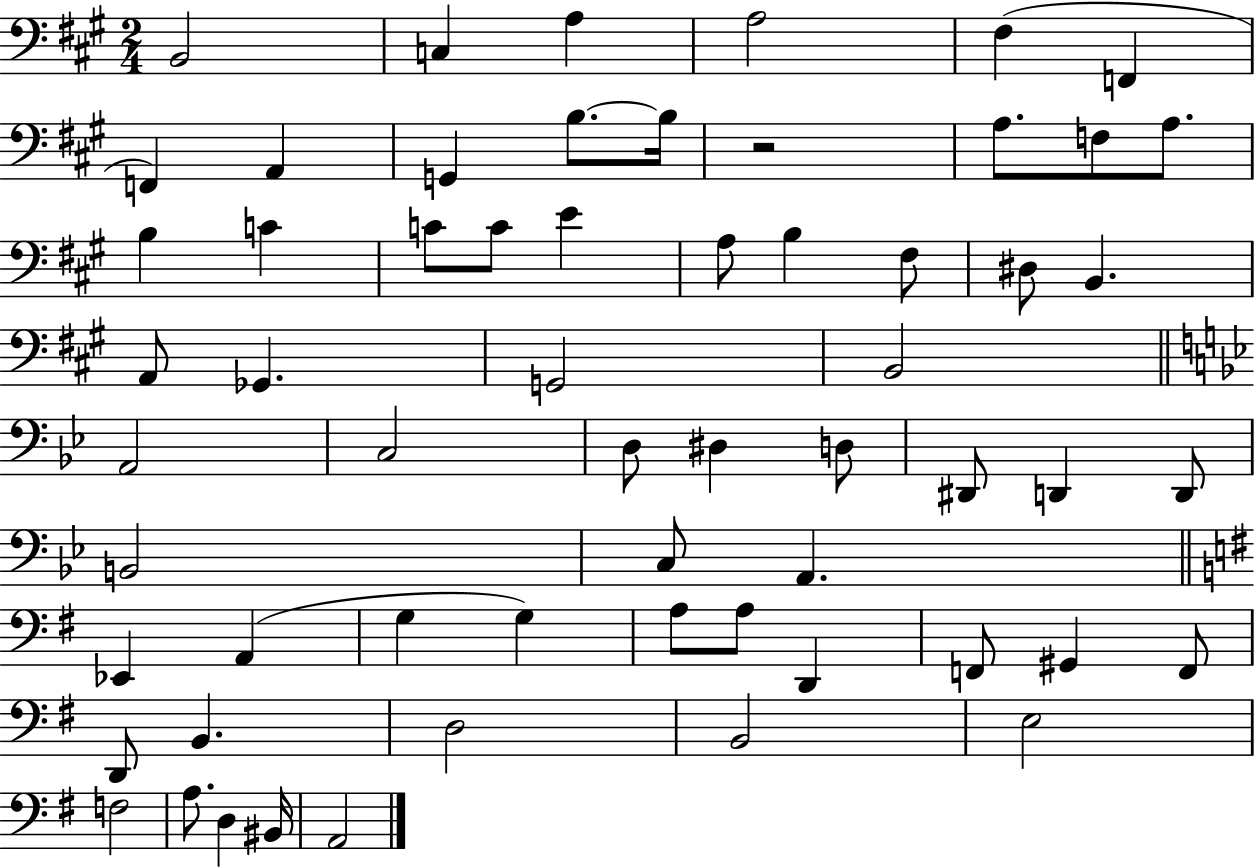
X:1
T:
M:2/4
L:1/8
K:A clef=bass
B,,4 | =C,2 A,2 | A,4 | (F,2 =F,,2 |
=F,,2) A,,2 | =G,,2 B,3/2- B,/2 | z4 | A,3/2 =F, A,3/2 |
B,2 =C2 | =C =C E2 | A, B,2 F, | ^D, B,,3 |
A,, _G,,3 | =G,,4 | B,,4 ||
K:Bb clef=bass
A,,4 | C,4 | D, ^D,2 =D, | ^D,, =D,,2 =D,, |
=B,,4 | C, A,,3 ||
K:G clef=bass
_E,,2 (A,,2 | G,2 G,2) | A, A, D,,2 | =F,, ^G,,2 =F,, |
D,, B,,3 | D,4 | B,,4 | E,4 |
=F,4 | A,3/2 D,2 ^B,,/2 | A,,4 |]